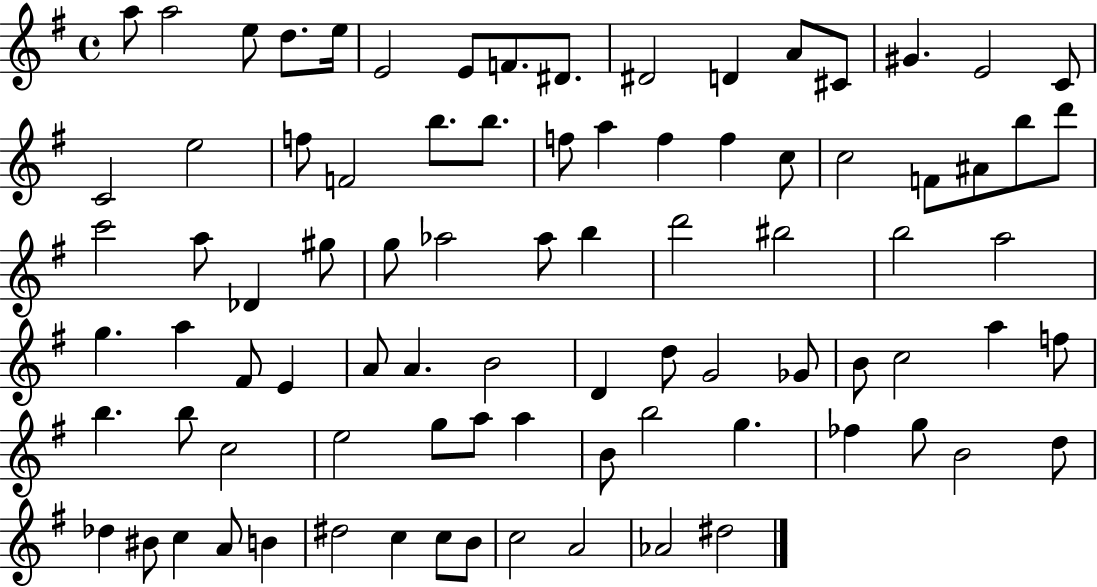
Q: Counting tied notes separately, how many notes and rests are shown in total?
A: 86